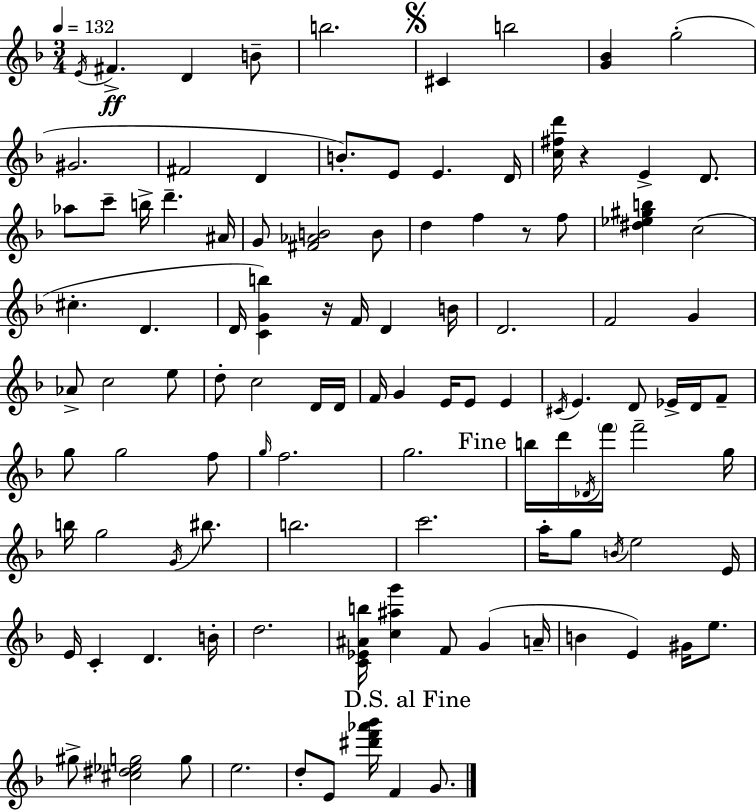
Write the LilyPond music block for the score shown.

{
  \clef treble
  \numericTimeSignature
  \time 3/4
  \key d \minor
  \tempo 4 = 132
  \acciaccatura { e'16 }\ff fis'4.-> d'4 b'8-- | b''2. | \mark \markup { \musicglyph "scripts.segno" } cis'4 b''2 | <g' bes'>4 g''2-.( | \break gis'2. | fis'2 d'4 | b'8.-.) e'8 e'4. d'16 | <c'' fis'' d'''>16 r4 e'4-> d'8. | \break aes''8 c'''8-- b''16-> d'''4.-- ais'16 | g'8 <fis' aes' b'>2 b'8 | d''4 f''4 r8 f''8 | <dis'' ees'' gis'' b''>4 c''2( | \break cis''4.-. d'4. | d'16 <c' g' b''>4) r16 f'16 d'4 b'16 | d'2. | f'2 g'4 | \break aes'8-> c''2 e''8 | d''8-. c''2 d'16 d'16 | f'16 g'4 e'16 e'8 e'4 | \acciaccatura { cis'16 } e'4. d'8 ees'16-> d'16 f'8-- | \break g''8 g''2 f''8 | \grace { g''16 } f''2. | g''2. | \once \override Score.RehearsalMark.break-visibility = #begin-of-line-invisible \once \override Score.RehearsalMark.self-alignment-X = #RIGHT \mark "Fine" b''16 d'''16 \acciaccatura { des'16 } \parenthesize f'''16 f'''2-- g''16 | \break b''16 g''2 \acciaccatura { g'16 } bis''8. | b''2. | c'''2. | a''16-. g''8 \acciaccatura { b'16 } e''2 e'16 | \break e'16 c'4-. d'4. b'16-. | d''2. | <c' ees' ais' b''>16 <c'' ais'' g'''>4 f'8 g'4( a'16-- | b'4 e'4) gis'16 e''8. | \break gis''8-> <cis'' dis'' ees'' g''>2 g''8 | e''2. | d''8-. e'8 <dis''' f''' aes''' bes'''>16 f'4 g'8. | \once \override Score.RehearsalMark.break-visibility = #begin-of-line-invisible \once \override Score.RehearsalMark.self-alignment-X = #RIGHT \mark "D.S. al Fine" \bar "|."
}